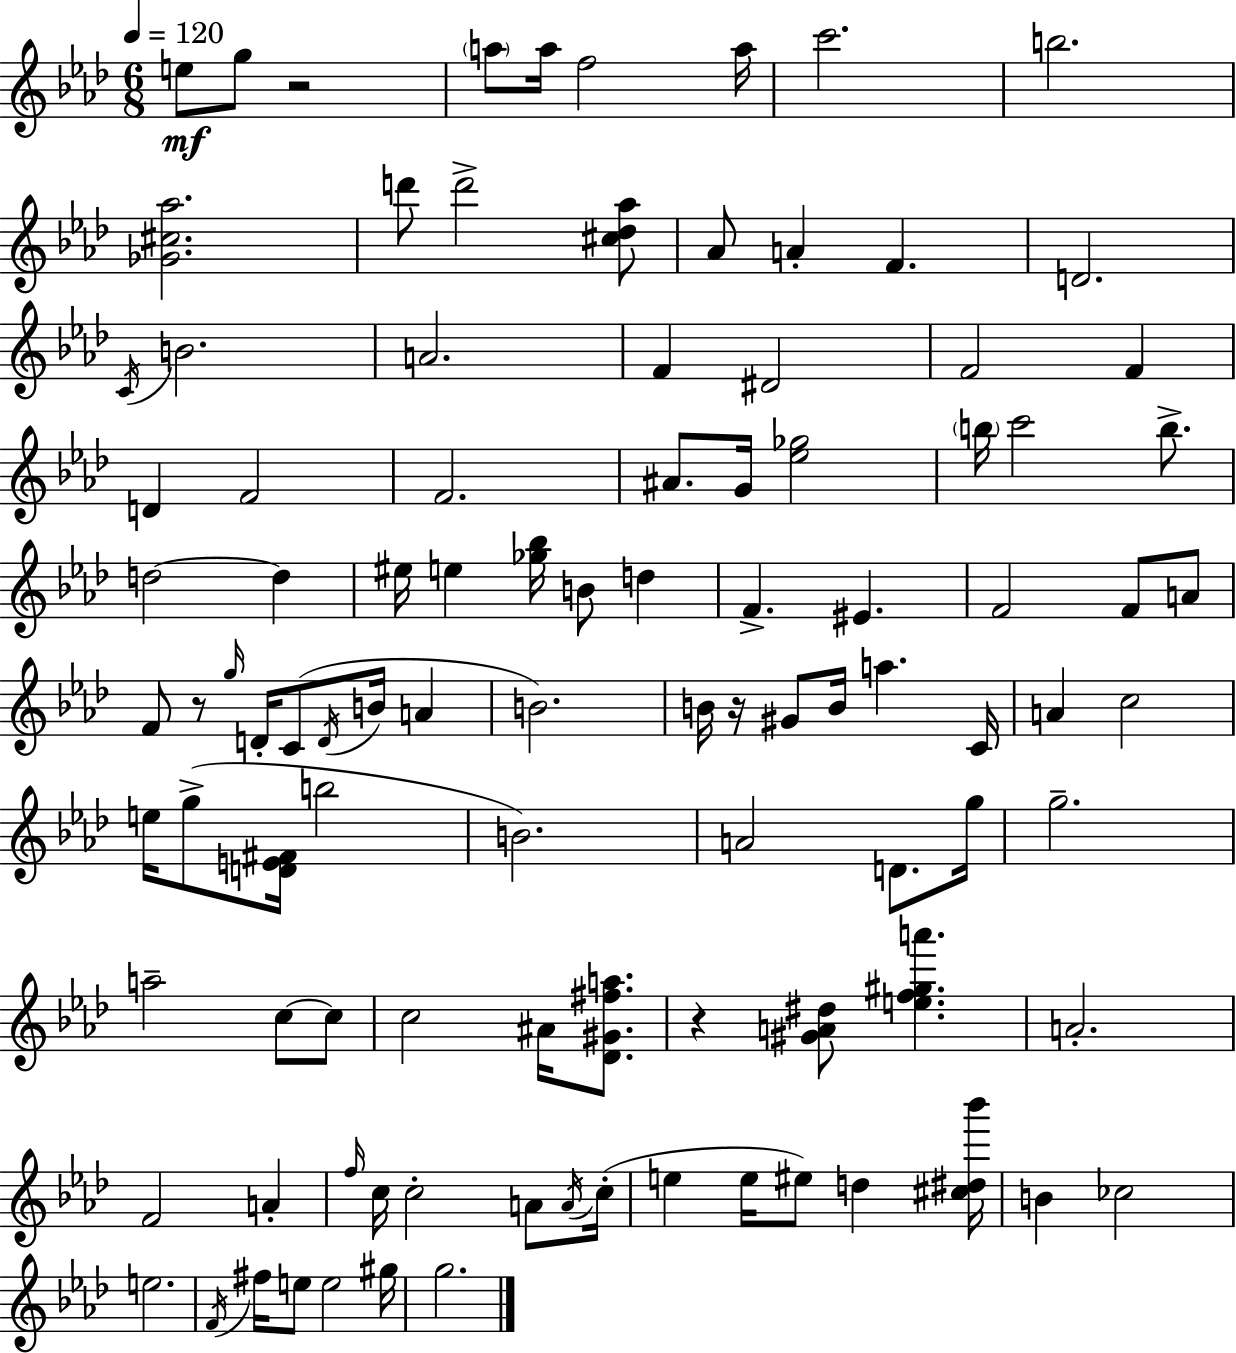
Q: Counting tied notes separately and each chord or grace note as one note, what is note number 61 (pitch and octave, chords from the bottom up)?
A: G5